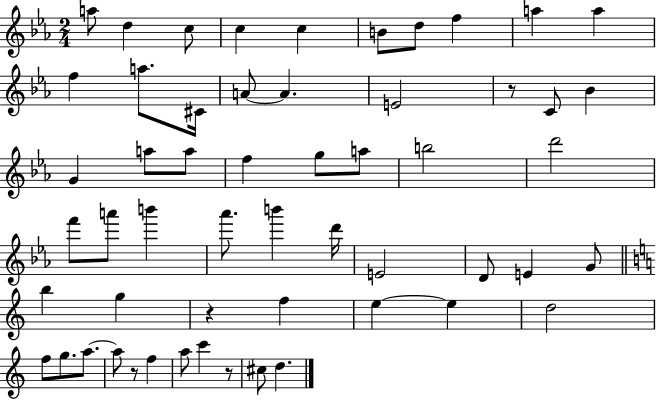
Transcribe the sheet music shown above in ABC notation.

X:1
T:
M:2/4
L:1/8
K:Eb
=a d2 c | c2 c2 | =B d f2 | =a2 =a2 |
f2 =a3/2 ^C/2 | =A- =A3 | =E4 | z C B2 |
G2 =a =a | f2 g =a | =b4 | d'4 |
f' =a' =b'2 | a'3/2 =b'2 d'/2 | =E4 | D =E2 G ||
K:Am
b2 g2 | z2 f2 | e2- e2 | d4 |
f g3/2 a3/2- | a z f2 | a c'2 z | ^c d3 |]